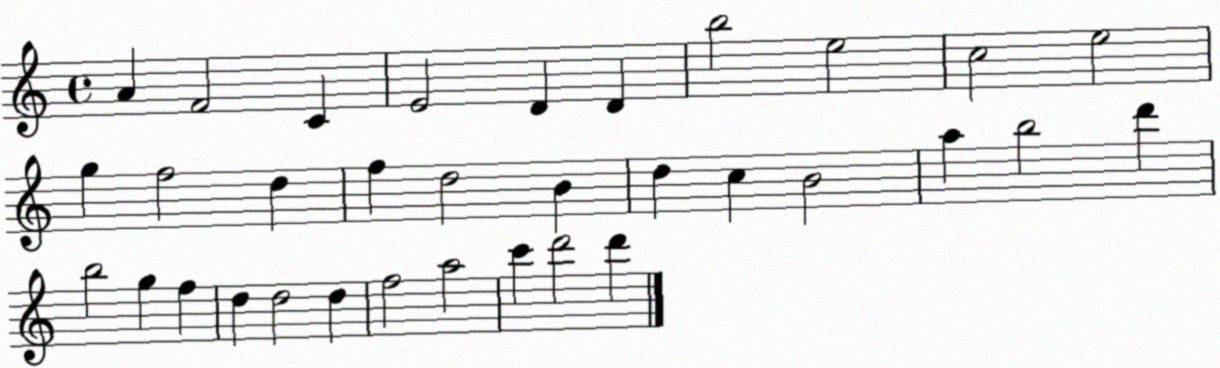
X:1
T:
M:C
L:1/8
K:C
A2 F4 C2 | E4 D2 D2 | b4 e4 | c4 e4 |
g2 f4 d2 | f2 d4 B2 | d2 c2 B4 | a2 b4 d'2 |
b4 g2 f2 | d2 d4 d2 | f4 a4 | c'2 d'4 d'2 |]